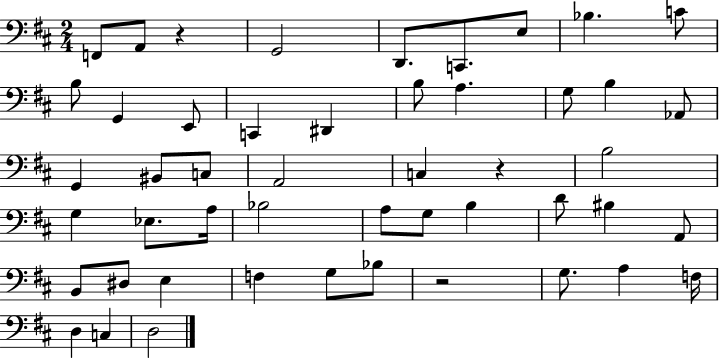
{
  \clef bass
  \numericTimeSignature
  \time 2/4
  \key d \major
  f,8 a,8 r4 | g,2 | d,8. c,8. e8 | bes4. c'8 | \break b8 g,4 e,8 | c,4 dis,4 | b8 a4. | g8 b4 aes,8 | \break g,4 bis,8 c8 | a,2 | c4 r4 | b2 | \break g4 ees8. a16 | bes2 | a8 g8 b4 | d'8 bis4 a,8 | \break b,8 dis8 e4 | f4 g8 bes8 | r2 | g8. a4 f16 | \break d4 c4 | d2 | \bar "|."
}